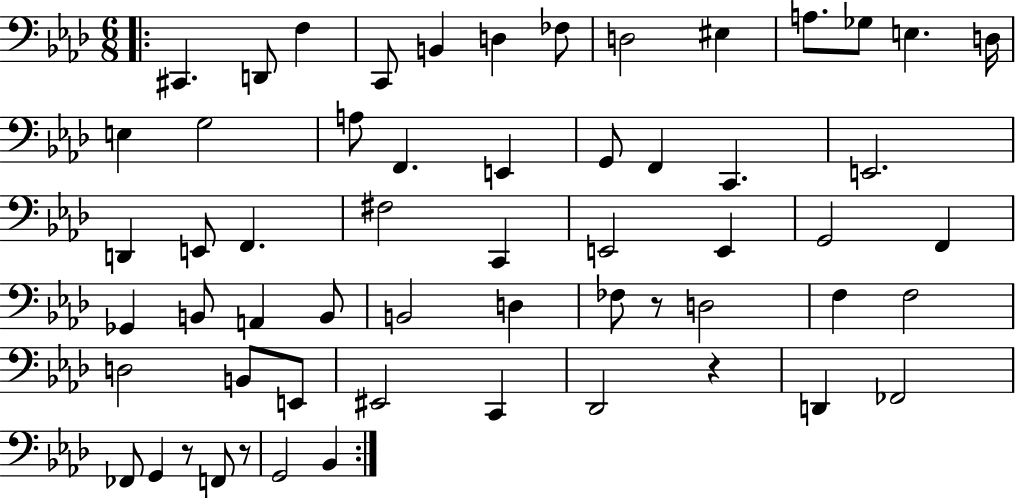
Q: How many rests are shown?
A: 4